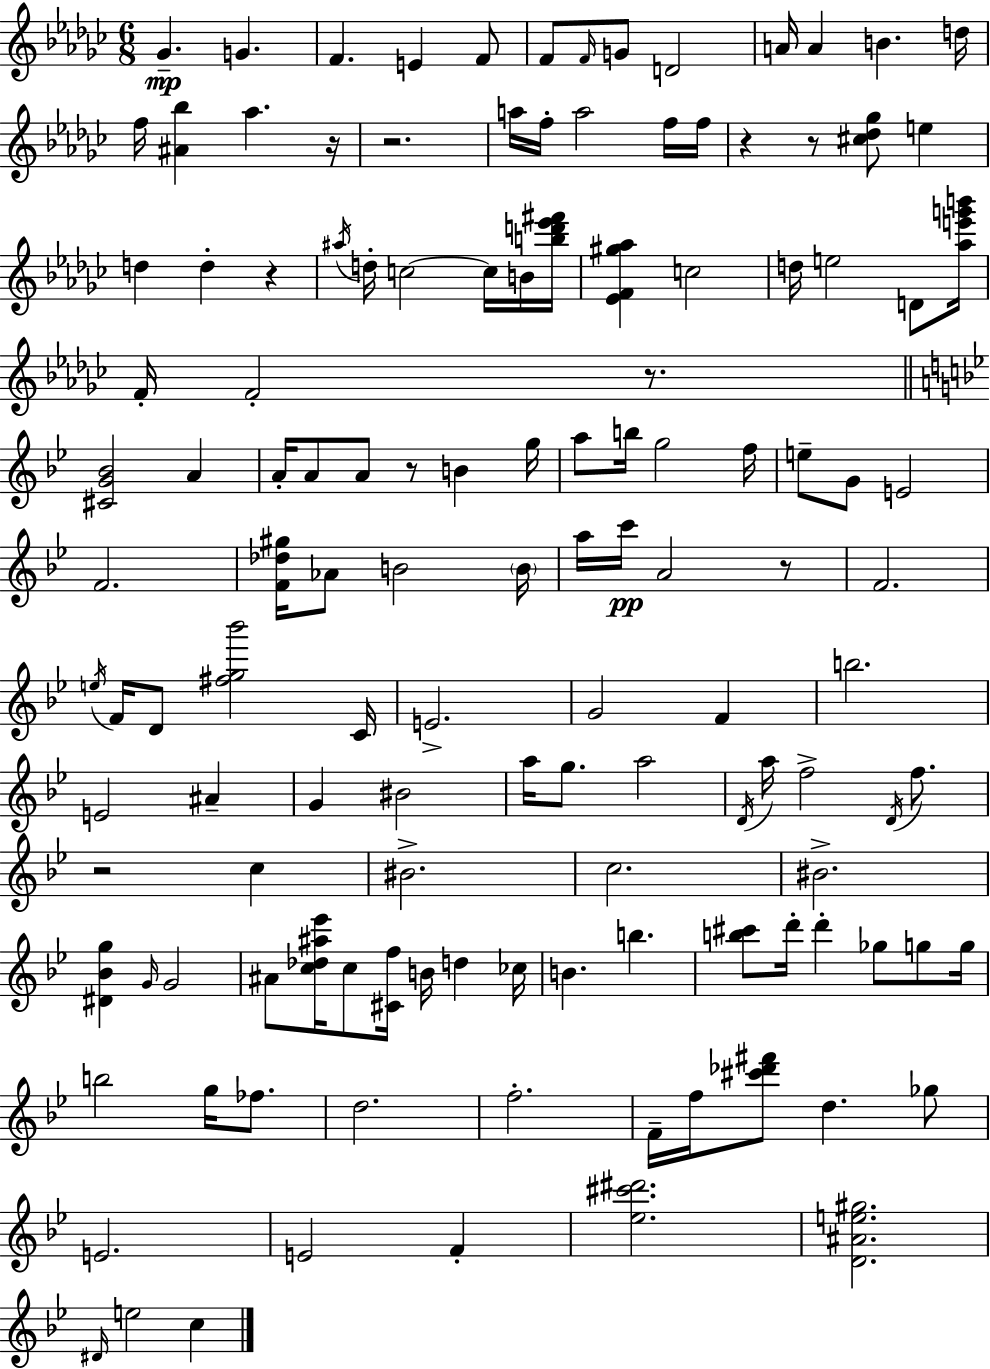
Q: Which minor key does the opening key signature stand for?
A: Eb minor